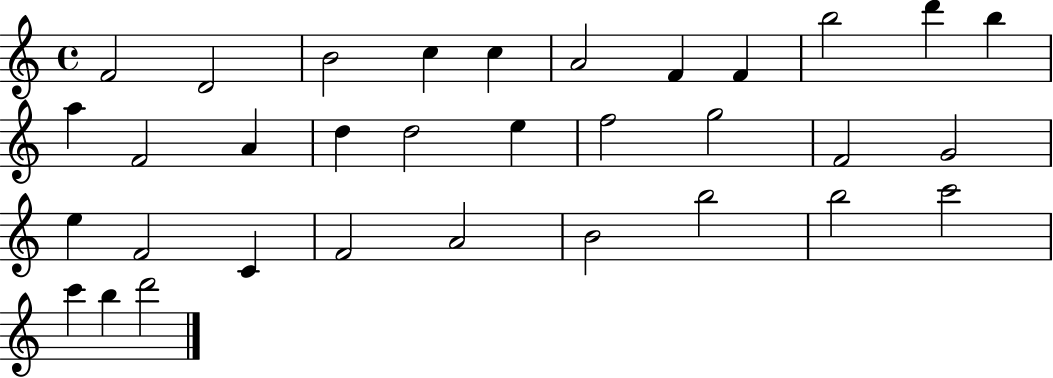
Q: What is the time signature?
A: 4/4